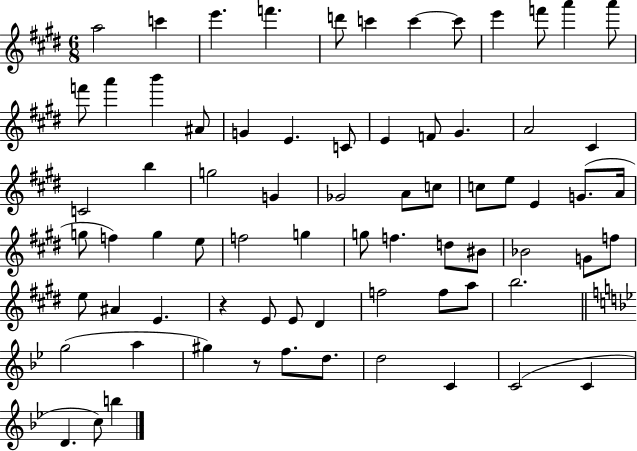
A5/h C6/q E6/q. F6/q. D6/e C6/q C6/q C6/e E6/q F6/e A6/q A6/e F6/e A6/q B6/q A#4/e G4/q E4/q. C4/e E4/q F4/e G#4/q. A4/h C#4/q C4/h B5/q G5/h G4/q Gb4/h A4/e C5/e C5/e E5/e E4/q G4/e. A4/s G5/e F5/q G5/q E5/e F5/h G5/q G5/e F5/q. D5/e B#4/e Bb4/h G4/e F5/e E5/e A#4/q E4/q. R/q E4/e E4/e D#4/q F5/h F5/e A5/e B5/h. G5/h A5/q G#5/q R/e F5/e. D5/e. D5/h C4/q C4/h C4/q D4/q. C5/e B5/q